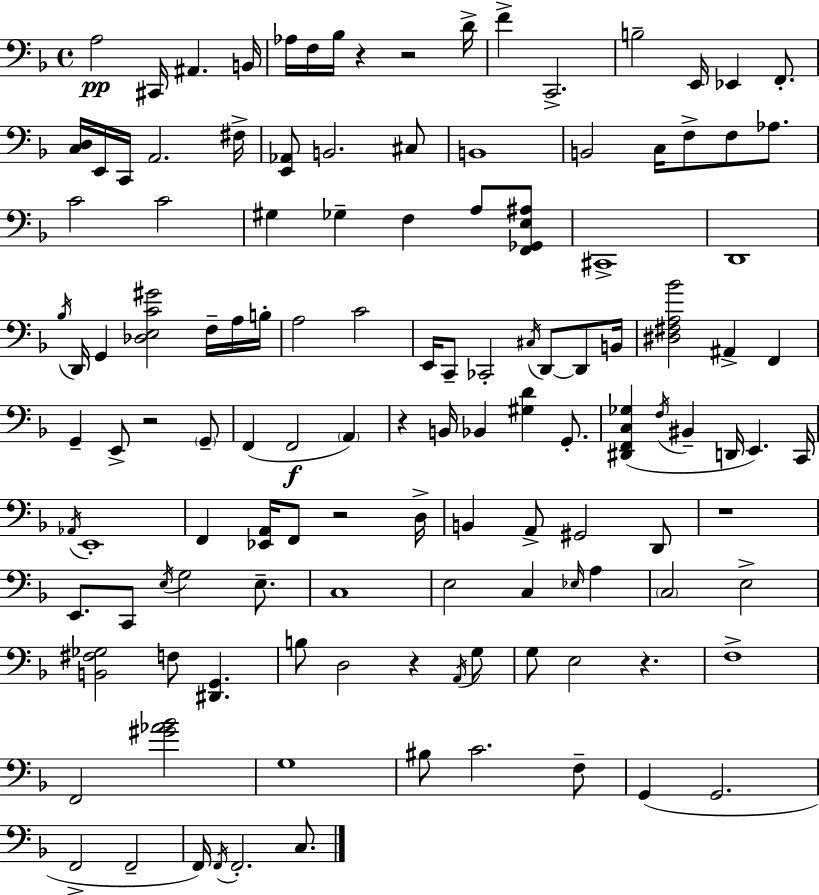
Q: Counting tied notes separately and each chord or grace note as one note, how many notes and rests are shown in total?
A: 126